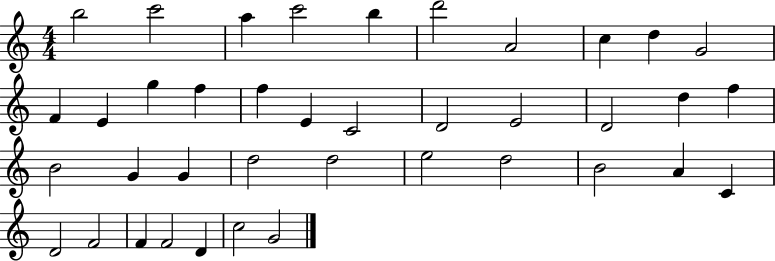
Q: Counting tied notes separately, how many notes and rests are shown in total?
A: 39